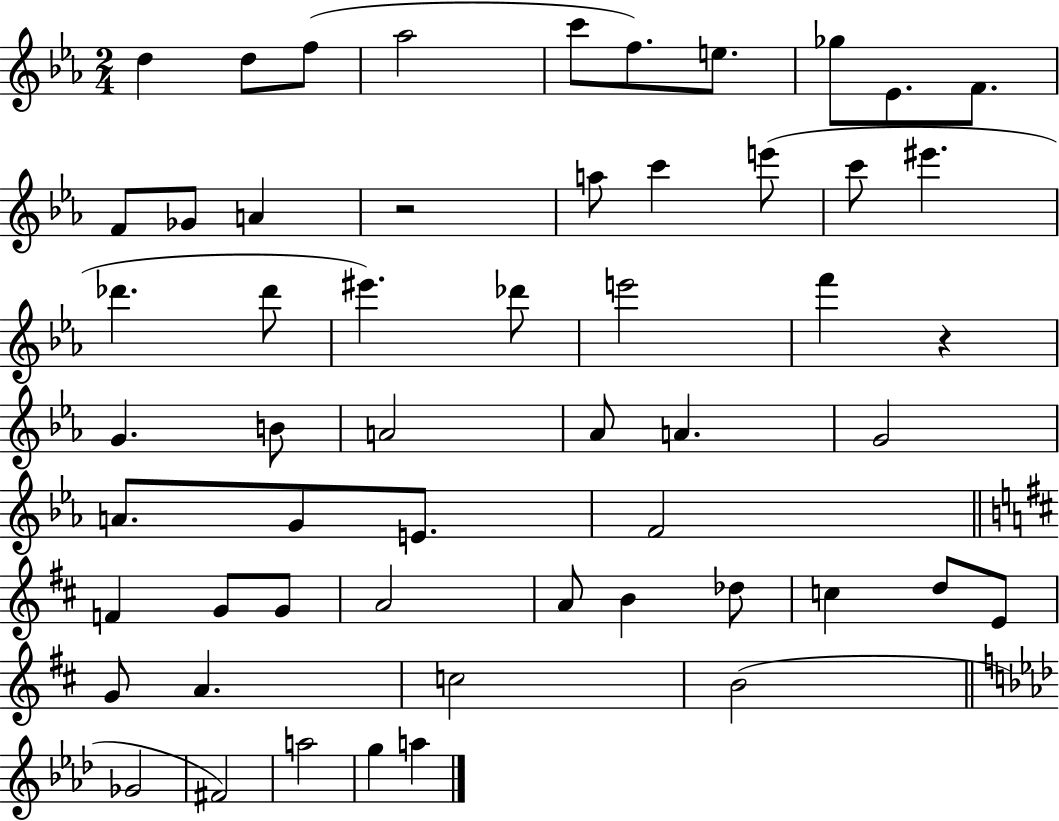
D5/q D5/e F5/e Ab5/h C6/e F5/e. E5/e. Gb5/e Eb4/e. F4/e. F4/e Gb4/e A4/q R/h A5/e C6/q E6/e C6/e E#6/q. Db6/q. Db6/e E#6/q. Db6/e E6/h F6/q R/q G4/q. B4/e A4/h Ab4/e A4/q. G4/h A4/e. G4/e E4/e. F4/h F4/q G4/e G4/e A4/h A4/e B4/q Db5/e C5/q D5/e E4/e G4/e A4/q. C5/h B4/h Gb4/h F#4/h A5/h G5/q A5/q